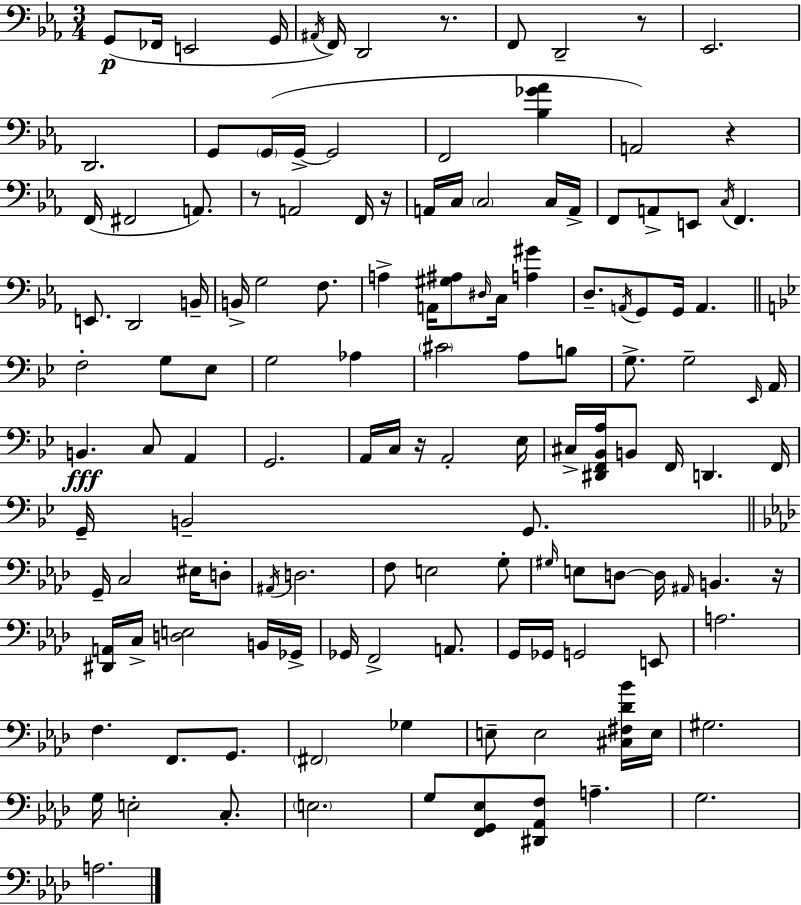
{
  \clef bass
  \numericTimeSignature
  \time 3/4
  \key ees \major
  g,8(\p fes,16 e,2 g,16 | \acciaccatura { ais,16 }) f,16 d,2 r8. | f,8 d,2-- r8 | ees,2. | \break d,2. | g,8 \parenthesize g,16( g,16->~ g,2 | f,2 <bes ges' aes'>4 | a,2) r4 | \break f,16( fis,2 a,8.) | r8 a,2 f,16 r16 | a,16 c16 \parenthesize c2 c16 a,16-> | f,8 a,8-> e,8 \acciaccatura { c16 } f,4. | \break e,8. d,2 b,16-- | b,16-> g2 f8. | a4-> a,16 <gis ais>8 \grace { dis16 } c16 <a gis'>4 | d8.-- \acciaccatura { a,16 } g,8 g,16 a,4. | \break \bar "||" \break \key bes \major f2-. g8 ees8 | g2 aes4 | \parenthesize cis'2 a8 b8 | g8.-> g2-- \grace { ees,16 } a,16 | \break b,4.\fff c8 a,4 | g,2. | a,16 c16 r16 a,2-. ees16 | cis16-> <dis, f, bes, a>16 b,8 f,16 d,4. f,16 | \break g,16-- b,2-- g,8. | \bar "||" \break \key aes \major g,16-- c2 eis16 d8-. | \acciaccatura { ais,16 } d2. | f8 e2 g8-. | \grace { gis16 } e8 d8~ d16 \grace { ais,16 } b,4. r16 | \break <dis, a,>16 c16-> <d e>2 b,16 ges,16-> | ges,16 f,2-> a,8. | g,16 ges,16 g,2 e,8 | a2. | \break f4. f,8. g,8. | \parenthesize fis,2 ges4 | e8-- e2 <cis fis des' bes'>16 e16 | gis2. | \break g16 e2-. c8.-. | \parenthesize e2. | g8 <f, g, ees>8 <dis, aes, f>8 a4.-- | g2. | \break a2. | \bar "|."
}